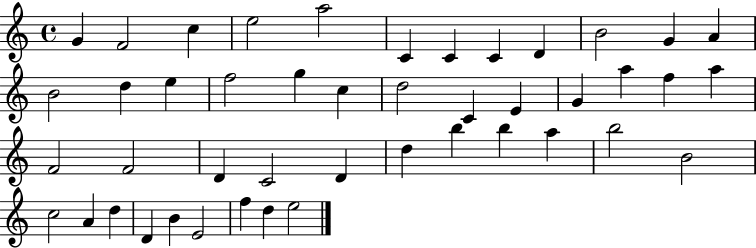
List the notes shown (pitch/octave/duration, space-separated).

G4/q F4/h C5/q E5/h A5/h C4/q C4/q C4/q D4/q B4/h G4/q A4/q B4/h D5/q E5/q F5/h G5/q C5/q D5/h C4/q E4/q G4/q A5/q F5/q A5/q F4/h F4/h D4/q C4/h D4/q D5/q B5/q B5/q A5/q B5/h B4/h C5/h A4/q D5/q D4/q B4/q E4/h F5/q D5/q E5/h